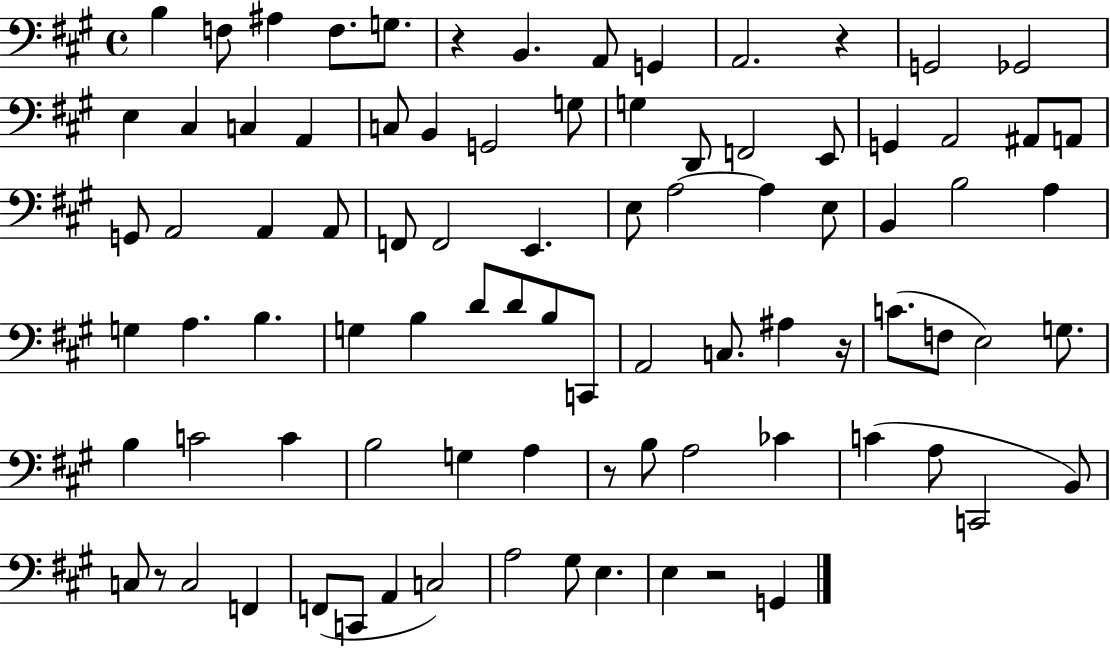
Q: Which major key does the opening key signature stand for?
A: A major